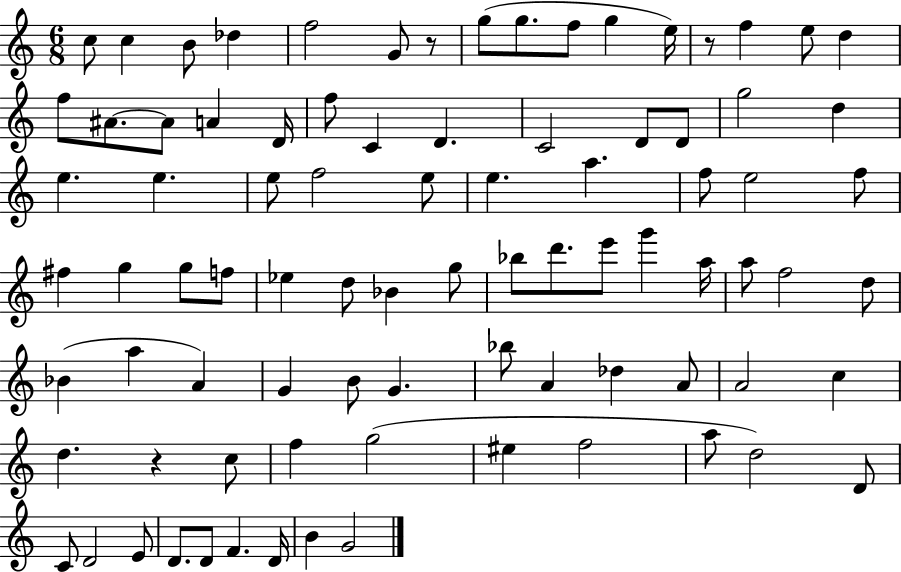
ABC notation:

X:1
T:
M:6/8
L:1/8
K:C
c c2 B _d2 | f4 G z | (g g3/2 f g2 e/2) | z f2 e d2 |
f ^A3/2- ^A =A2 D/2 | f C2 D3 | C4 D D | g4 d2 |
e3 e3 | e f4 e | e3 a3 | f e4 f |
^f2 g2 g =f | _e2 d _B2 g | _b d'3/2 e' g'2 a/2 | a f4 d |
(_B2 a2 A2) | G2 B G3 | _b A2 _d2 A | A4 c2 |
d3 z2 c | f2 (g4 | ^e2 f4 | a d4) D |
C D4 E | D3/2 D F3 D/2 | B2 G4 |]